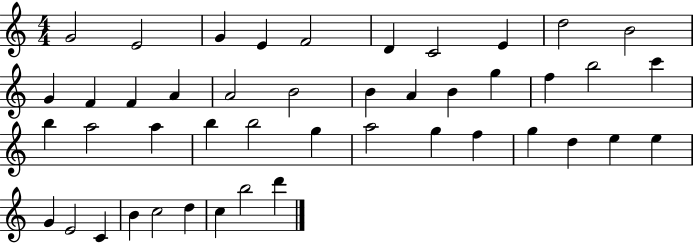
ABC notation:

X:1
T:
M:4/4
L:1/8
K:C
G4 E4 | G2 E2 F4 | D2 C4 E2 | d4 B4 |
G2 F2 F2 A2 | A4 B4 | B2 A2 B2 g2 | f2 b4 c'2 |
b2 a4 a2 | b2 b4 g2 | a4 g2 f2 | g2 d2 e2 e2 |
G2 E4 C2 | B2 c4 d2 | c2 b4 d'2 |]